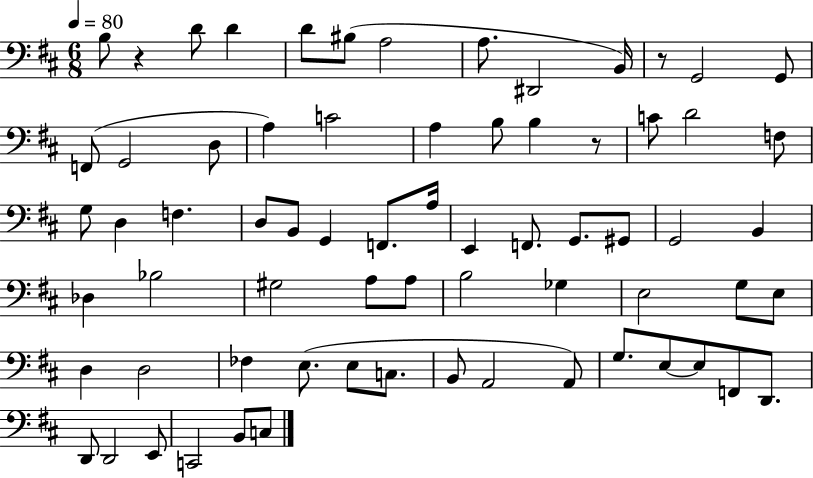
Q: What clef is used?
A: bass